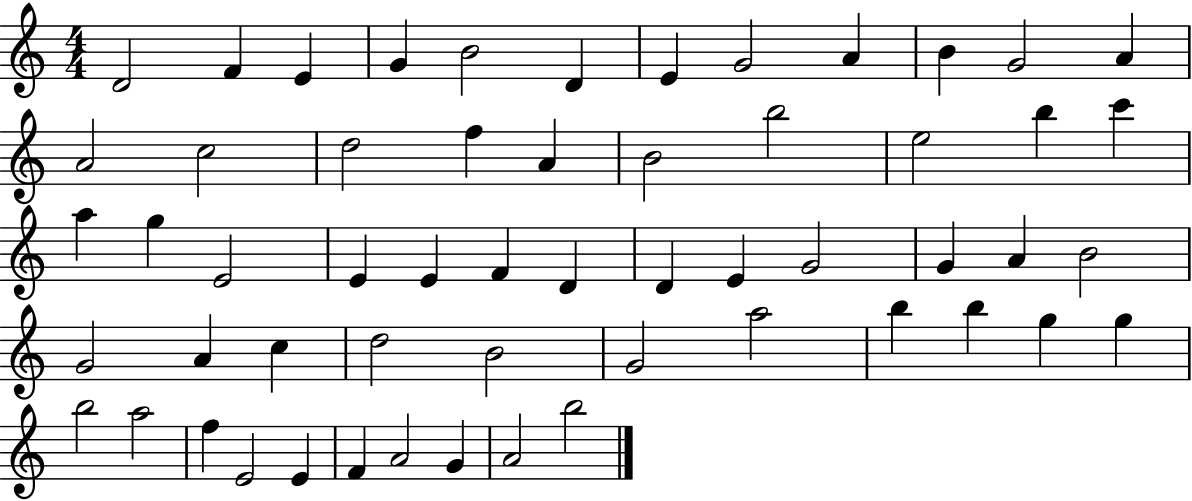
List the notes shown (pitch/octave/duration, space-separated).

D4/h F4/q E4/q G4/q B4/h D4/q E4/q G4/h A4/q B4/q G4/h A4/q A4/h C5/h D5/h F5/q A4/q B4/h B5/h E5/h B5/q C6/q A5/q G5/q E4/h E4/q E4/q F4/q D4/q D4/q E4/q G4/h G4/q A4/q B4/h G4/h A4/q C5/q D5/h B4/h G4/h A5/h B5/q B5/q G5/q G5/q B5/h A5/h F5/q E4/h E4/q F4/q A4/h G4/q A4/h B5/h